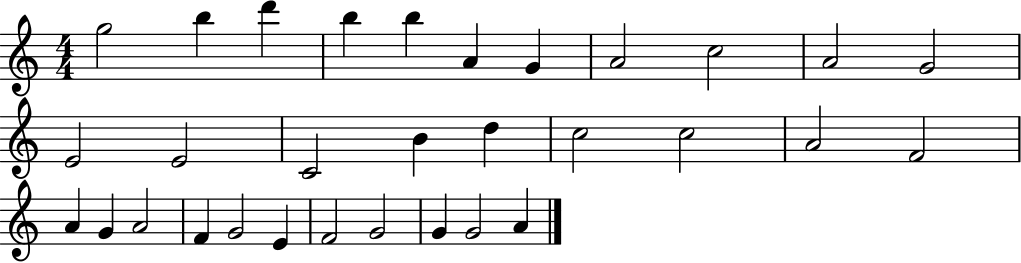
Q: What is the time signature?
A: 4/4